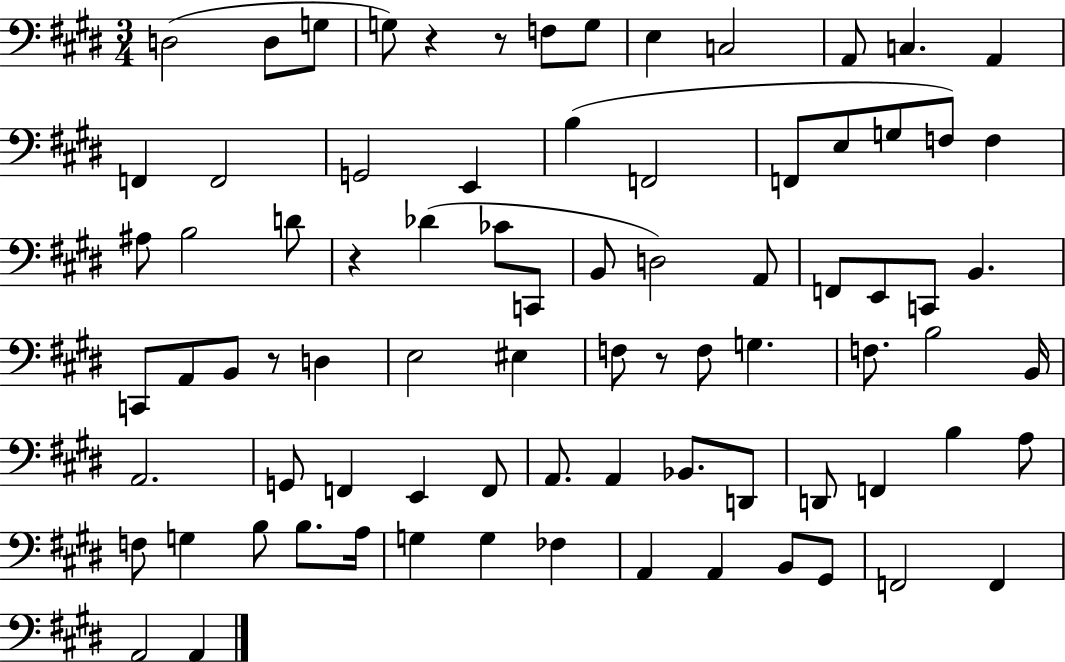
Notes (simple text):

D3/h D3/e G3/e G3/e R/q R/e F3/e G3/e E3/q C3/h A2/e C3/q. A2/q F2/q F2/h G2/h E2/q B3/q F2/h F2/e E3/e G3/e F3/e F3/q A#3/e B3/h D4/e R/q Db4/q Cb4/e C2/e B2/e D3/h A2/e F2/e E2/e C2/e B2/q. C2/e A2/e B2/e R/e D3/q E3/h E#3/q F3/e R/e F3/e G3/q. F3/e. B3/h B2/s A2/h. G2/e F2/q E2/q F2/e A2/e. A2/q Bb2/e. D2/e D2/e F2/q B3/q A3/e F3/e G3/q B3/e B3/e. A3/s G3/q G3/q Fb3/q A2/q A2/q B2/e G#2/e F2/h F2/q A2/h A2/q